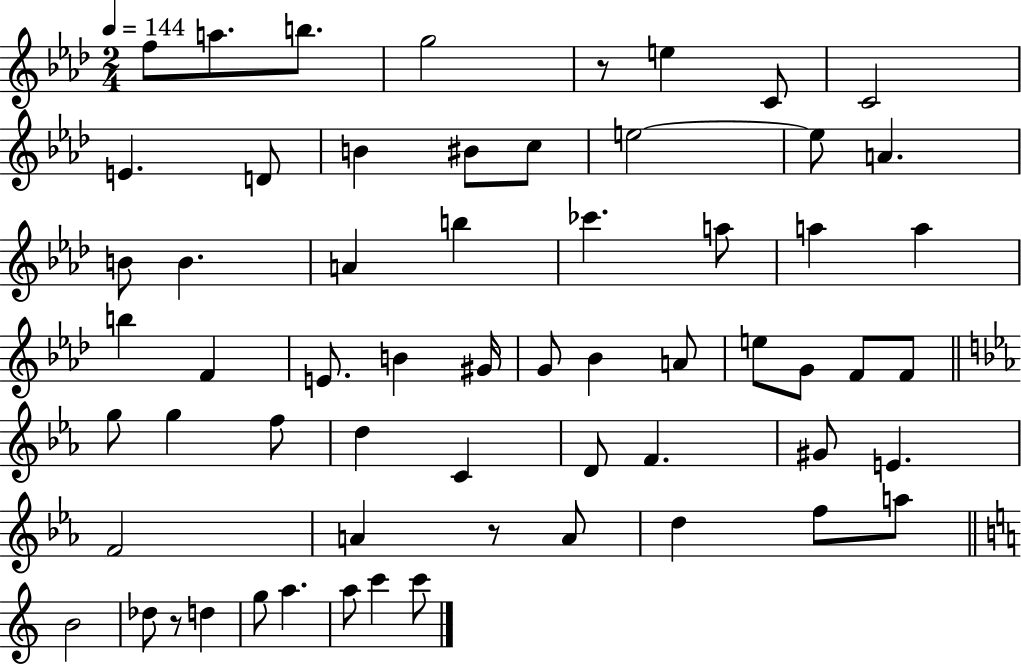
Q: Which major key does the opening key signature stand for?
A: Ab major